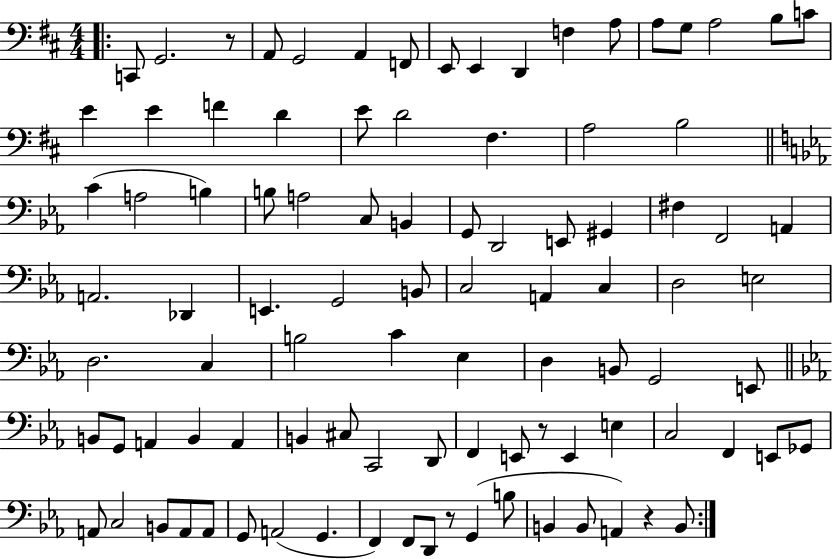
X:1
T:
M:4/4
L:1/8
K:D clef=bass
|: =C,, G,,6 z | A,, G,,4 A,,2 =F,, | E,, E,,2 D,,2 =F,2 A, | A, G, A,4 B, =C |
E2 E2 =F2 D2 | E D4 F,3 | A,4 B,4 ||
K:Cm clef=bass
(C2 =A,4 =B,2) | =B, =A,4 C, =B,,2 | G,, D,,4 =E,, ^G,,2 | ^F,2 =F,,4 =A,,2 |
=A,,6 _D,,2 | =E,,3 G,,4 =B,, | C,4 =A,,2 C,2 | D,4 =E,4 |
D,6 C,2 | =B,4 C2 E,2 | D,2 =B,, G,,4 =E,, ||
K:Cm clef=bass
=B,, G,, =A,,2 =B,,2 =A,,2 | =B,,2 ^C, =C,,4 D,, | F,,2 =E,, z =E,,2 =E,2 | C,4 F,,2 =E,, _G,, |
=A,, C,4 =B,, =A,, =A,, | G,, (=A,,4 G,,3 | F,,2) F,, D,, z (G,,2 =B, | =B,,2 =B,, =A,,2) z2 =B,, :|